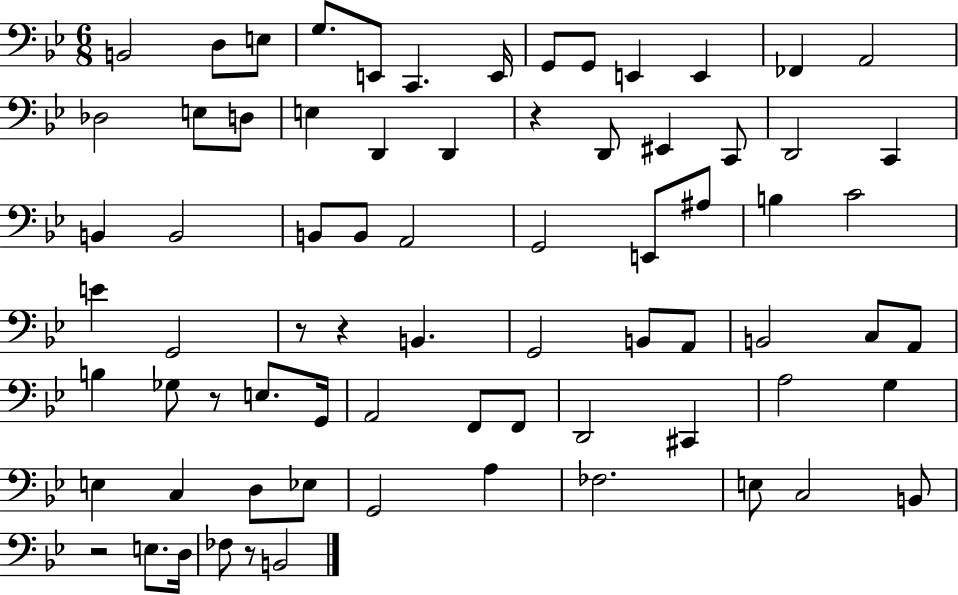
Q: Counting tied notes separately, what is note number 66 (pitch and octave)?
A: D3